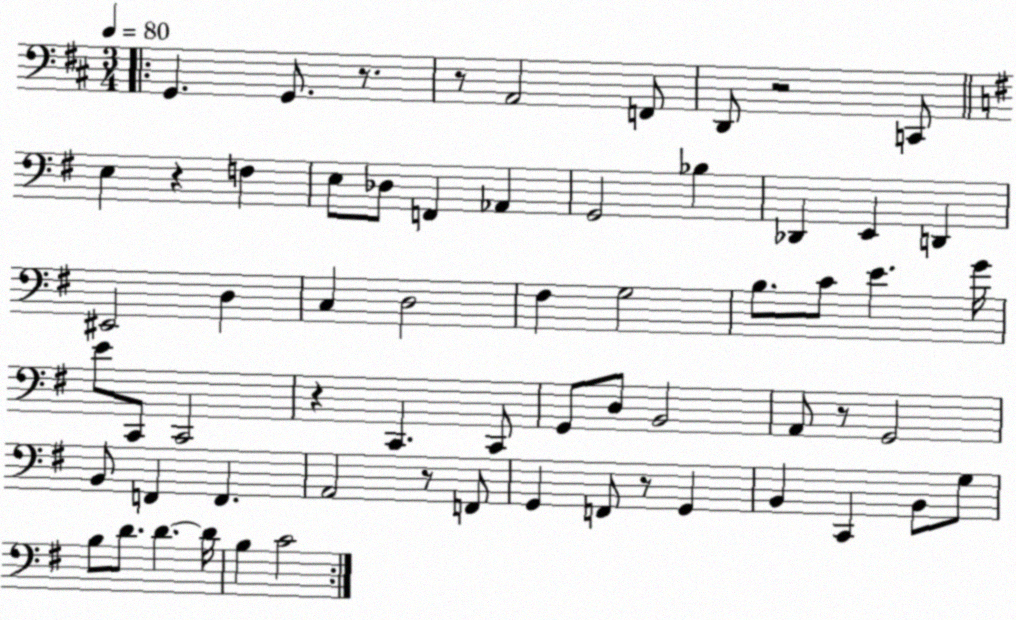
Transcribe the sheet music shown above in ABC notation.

X:1
T:
M:3/4
L:1/8
Q:1/4=80
K:D clef=bass
|: G,,3 G,,3/2 z3/2 | z A,,4 =F,, | D,, z4 =C,, ||
K:Em clef=bass
E,2 z2 =F,2 | E, _D, =F,,2 _A,,2 | G,,4 _B,2 | _D,,2 E,,2 =D,,2 |
^E,,4 D,2 | C,2 D,4 | F,2 G,4 | B,3/2 C E3 G/2 |
E C,, C,,4 | z2 C,,3 C,, | G,, D, B,,4 | A,, z G,,4 |
B,, =F,,2 =F,,3 | A,,4 z =F,, | G,,2 =F,, z G,,2 | B,,2 C,,2 B,, G, |
B, D3/2 D3- D/2 | B,2 C4 :|